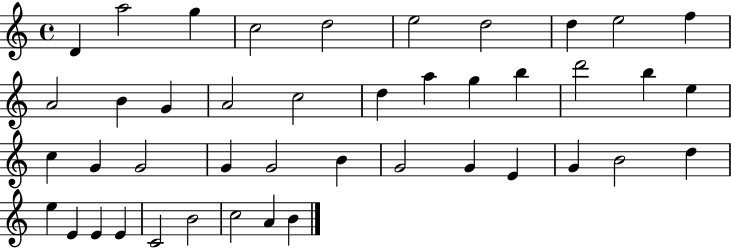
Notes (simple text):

D4/q A5/h G5/q C5/h D5/h E5/h D5/h D5/q E5/h F5/q A4/h B4/q G4/q A4/h C5/h D5/q A5/q G5/q B5/q D6/h B5/q E5/q C5/q G4/q G4/h G4/q G4/h B4/q G4/h G4/q E4/q G4/q B4/h D5/q E5/q E4/q E4/q E4/q C4/h B4/h C5/h A4/q B4/q